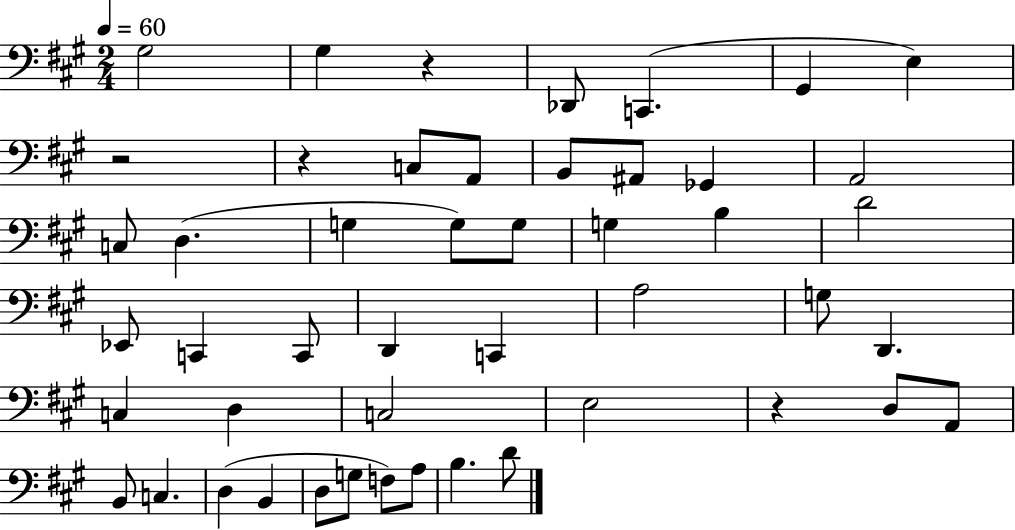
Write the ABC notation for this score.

X:1
T:
M:2/4
L:1/8
Q:1/4=60
K:A clef=bass
G,4 | G,2 z2 | _D,, (=C,,3 | G,,2 E,2) |
z4 | z2 =C, A,, | B,, ^A,, _G,,2 | A,,4 |
=C, (D,3 | =G,2 =G,) =G, | =G,2 B,2 | D4 |
_E,, =C,,2 =C,, | D,,2 =C,,2 | A,4 | =G, D,,3 |
=C,2 D,2 | =C,4 | E,4 | z2 D, A,, |
B,, =C,3 | (D,2 B,,2 | D, =G, =F,) A, | B,3 D |]